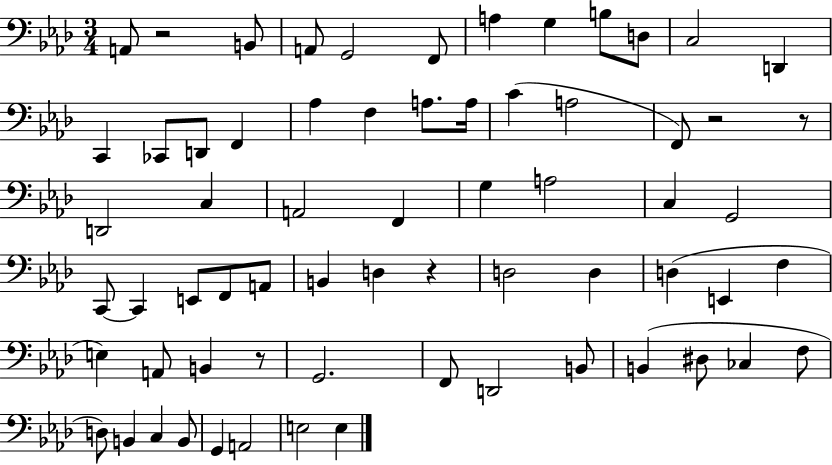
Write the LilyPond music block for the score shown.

{
  \clef bass
  \numericTimeSignature
  \time 3/4
  \key aes \major
  a,8 r2 b,8 | a,8 g,2 f,8 | a4 g4 b8 d8 | c2 d,4 | \break c,4 ces,8 d,8 f,4 | aes4 f4 a8. a16 | c'4( a2 | f,8) r2 r8 | \break d,2 c4 | a,2 f,4 | g4 a2 | c4 g,2 | \break c,8~ c,4 e,8 f,8 a,8 | b,4 d4 r4 | d2 d4 | d4( e,4 f4 | \break e4) a,8 b,4 r8 | g,2. | f,8 d,2 b,8 | b,4( dis8 ces4 f8 | \break d8) b,4 c4 b,8 | g,4 a,2 | e2 e4 | \bar "|."
}